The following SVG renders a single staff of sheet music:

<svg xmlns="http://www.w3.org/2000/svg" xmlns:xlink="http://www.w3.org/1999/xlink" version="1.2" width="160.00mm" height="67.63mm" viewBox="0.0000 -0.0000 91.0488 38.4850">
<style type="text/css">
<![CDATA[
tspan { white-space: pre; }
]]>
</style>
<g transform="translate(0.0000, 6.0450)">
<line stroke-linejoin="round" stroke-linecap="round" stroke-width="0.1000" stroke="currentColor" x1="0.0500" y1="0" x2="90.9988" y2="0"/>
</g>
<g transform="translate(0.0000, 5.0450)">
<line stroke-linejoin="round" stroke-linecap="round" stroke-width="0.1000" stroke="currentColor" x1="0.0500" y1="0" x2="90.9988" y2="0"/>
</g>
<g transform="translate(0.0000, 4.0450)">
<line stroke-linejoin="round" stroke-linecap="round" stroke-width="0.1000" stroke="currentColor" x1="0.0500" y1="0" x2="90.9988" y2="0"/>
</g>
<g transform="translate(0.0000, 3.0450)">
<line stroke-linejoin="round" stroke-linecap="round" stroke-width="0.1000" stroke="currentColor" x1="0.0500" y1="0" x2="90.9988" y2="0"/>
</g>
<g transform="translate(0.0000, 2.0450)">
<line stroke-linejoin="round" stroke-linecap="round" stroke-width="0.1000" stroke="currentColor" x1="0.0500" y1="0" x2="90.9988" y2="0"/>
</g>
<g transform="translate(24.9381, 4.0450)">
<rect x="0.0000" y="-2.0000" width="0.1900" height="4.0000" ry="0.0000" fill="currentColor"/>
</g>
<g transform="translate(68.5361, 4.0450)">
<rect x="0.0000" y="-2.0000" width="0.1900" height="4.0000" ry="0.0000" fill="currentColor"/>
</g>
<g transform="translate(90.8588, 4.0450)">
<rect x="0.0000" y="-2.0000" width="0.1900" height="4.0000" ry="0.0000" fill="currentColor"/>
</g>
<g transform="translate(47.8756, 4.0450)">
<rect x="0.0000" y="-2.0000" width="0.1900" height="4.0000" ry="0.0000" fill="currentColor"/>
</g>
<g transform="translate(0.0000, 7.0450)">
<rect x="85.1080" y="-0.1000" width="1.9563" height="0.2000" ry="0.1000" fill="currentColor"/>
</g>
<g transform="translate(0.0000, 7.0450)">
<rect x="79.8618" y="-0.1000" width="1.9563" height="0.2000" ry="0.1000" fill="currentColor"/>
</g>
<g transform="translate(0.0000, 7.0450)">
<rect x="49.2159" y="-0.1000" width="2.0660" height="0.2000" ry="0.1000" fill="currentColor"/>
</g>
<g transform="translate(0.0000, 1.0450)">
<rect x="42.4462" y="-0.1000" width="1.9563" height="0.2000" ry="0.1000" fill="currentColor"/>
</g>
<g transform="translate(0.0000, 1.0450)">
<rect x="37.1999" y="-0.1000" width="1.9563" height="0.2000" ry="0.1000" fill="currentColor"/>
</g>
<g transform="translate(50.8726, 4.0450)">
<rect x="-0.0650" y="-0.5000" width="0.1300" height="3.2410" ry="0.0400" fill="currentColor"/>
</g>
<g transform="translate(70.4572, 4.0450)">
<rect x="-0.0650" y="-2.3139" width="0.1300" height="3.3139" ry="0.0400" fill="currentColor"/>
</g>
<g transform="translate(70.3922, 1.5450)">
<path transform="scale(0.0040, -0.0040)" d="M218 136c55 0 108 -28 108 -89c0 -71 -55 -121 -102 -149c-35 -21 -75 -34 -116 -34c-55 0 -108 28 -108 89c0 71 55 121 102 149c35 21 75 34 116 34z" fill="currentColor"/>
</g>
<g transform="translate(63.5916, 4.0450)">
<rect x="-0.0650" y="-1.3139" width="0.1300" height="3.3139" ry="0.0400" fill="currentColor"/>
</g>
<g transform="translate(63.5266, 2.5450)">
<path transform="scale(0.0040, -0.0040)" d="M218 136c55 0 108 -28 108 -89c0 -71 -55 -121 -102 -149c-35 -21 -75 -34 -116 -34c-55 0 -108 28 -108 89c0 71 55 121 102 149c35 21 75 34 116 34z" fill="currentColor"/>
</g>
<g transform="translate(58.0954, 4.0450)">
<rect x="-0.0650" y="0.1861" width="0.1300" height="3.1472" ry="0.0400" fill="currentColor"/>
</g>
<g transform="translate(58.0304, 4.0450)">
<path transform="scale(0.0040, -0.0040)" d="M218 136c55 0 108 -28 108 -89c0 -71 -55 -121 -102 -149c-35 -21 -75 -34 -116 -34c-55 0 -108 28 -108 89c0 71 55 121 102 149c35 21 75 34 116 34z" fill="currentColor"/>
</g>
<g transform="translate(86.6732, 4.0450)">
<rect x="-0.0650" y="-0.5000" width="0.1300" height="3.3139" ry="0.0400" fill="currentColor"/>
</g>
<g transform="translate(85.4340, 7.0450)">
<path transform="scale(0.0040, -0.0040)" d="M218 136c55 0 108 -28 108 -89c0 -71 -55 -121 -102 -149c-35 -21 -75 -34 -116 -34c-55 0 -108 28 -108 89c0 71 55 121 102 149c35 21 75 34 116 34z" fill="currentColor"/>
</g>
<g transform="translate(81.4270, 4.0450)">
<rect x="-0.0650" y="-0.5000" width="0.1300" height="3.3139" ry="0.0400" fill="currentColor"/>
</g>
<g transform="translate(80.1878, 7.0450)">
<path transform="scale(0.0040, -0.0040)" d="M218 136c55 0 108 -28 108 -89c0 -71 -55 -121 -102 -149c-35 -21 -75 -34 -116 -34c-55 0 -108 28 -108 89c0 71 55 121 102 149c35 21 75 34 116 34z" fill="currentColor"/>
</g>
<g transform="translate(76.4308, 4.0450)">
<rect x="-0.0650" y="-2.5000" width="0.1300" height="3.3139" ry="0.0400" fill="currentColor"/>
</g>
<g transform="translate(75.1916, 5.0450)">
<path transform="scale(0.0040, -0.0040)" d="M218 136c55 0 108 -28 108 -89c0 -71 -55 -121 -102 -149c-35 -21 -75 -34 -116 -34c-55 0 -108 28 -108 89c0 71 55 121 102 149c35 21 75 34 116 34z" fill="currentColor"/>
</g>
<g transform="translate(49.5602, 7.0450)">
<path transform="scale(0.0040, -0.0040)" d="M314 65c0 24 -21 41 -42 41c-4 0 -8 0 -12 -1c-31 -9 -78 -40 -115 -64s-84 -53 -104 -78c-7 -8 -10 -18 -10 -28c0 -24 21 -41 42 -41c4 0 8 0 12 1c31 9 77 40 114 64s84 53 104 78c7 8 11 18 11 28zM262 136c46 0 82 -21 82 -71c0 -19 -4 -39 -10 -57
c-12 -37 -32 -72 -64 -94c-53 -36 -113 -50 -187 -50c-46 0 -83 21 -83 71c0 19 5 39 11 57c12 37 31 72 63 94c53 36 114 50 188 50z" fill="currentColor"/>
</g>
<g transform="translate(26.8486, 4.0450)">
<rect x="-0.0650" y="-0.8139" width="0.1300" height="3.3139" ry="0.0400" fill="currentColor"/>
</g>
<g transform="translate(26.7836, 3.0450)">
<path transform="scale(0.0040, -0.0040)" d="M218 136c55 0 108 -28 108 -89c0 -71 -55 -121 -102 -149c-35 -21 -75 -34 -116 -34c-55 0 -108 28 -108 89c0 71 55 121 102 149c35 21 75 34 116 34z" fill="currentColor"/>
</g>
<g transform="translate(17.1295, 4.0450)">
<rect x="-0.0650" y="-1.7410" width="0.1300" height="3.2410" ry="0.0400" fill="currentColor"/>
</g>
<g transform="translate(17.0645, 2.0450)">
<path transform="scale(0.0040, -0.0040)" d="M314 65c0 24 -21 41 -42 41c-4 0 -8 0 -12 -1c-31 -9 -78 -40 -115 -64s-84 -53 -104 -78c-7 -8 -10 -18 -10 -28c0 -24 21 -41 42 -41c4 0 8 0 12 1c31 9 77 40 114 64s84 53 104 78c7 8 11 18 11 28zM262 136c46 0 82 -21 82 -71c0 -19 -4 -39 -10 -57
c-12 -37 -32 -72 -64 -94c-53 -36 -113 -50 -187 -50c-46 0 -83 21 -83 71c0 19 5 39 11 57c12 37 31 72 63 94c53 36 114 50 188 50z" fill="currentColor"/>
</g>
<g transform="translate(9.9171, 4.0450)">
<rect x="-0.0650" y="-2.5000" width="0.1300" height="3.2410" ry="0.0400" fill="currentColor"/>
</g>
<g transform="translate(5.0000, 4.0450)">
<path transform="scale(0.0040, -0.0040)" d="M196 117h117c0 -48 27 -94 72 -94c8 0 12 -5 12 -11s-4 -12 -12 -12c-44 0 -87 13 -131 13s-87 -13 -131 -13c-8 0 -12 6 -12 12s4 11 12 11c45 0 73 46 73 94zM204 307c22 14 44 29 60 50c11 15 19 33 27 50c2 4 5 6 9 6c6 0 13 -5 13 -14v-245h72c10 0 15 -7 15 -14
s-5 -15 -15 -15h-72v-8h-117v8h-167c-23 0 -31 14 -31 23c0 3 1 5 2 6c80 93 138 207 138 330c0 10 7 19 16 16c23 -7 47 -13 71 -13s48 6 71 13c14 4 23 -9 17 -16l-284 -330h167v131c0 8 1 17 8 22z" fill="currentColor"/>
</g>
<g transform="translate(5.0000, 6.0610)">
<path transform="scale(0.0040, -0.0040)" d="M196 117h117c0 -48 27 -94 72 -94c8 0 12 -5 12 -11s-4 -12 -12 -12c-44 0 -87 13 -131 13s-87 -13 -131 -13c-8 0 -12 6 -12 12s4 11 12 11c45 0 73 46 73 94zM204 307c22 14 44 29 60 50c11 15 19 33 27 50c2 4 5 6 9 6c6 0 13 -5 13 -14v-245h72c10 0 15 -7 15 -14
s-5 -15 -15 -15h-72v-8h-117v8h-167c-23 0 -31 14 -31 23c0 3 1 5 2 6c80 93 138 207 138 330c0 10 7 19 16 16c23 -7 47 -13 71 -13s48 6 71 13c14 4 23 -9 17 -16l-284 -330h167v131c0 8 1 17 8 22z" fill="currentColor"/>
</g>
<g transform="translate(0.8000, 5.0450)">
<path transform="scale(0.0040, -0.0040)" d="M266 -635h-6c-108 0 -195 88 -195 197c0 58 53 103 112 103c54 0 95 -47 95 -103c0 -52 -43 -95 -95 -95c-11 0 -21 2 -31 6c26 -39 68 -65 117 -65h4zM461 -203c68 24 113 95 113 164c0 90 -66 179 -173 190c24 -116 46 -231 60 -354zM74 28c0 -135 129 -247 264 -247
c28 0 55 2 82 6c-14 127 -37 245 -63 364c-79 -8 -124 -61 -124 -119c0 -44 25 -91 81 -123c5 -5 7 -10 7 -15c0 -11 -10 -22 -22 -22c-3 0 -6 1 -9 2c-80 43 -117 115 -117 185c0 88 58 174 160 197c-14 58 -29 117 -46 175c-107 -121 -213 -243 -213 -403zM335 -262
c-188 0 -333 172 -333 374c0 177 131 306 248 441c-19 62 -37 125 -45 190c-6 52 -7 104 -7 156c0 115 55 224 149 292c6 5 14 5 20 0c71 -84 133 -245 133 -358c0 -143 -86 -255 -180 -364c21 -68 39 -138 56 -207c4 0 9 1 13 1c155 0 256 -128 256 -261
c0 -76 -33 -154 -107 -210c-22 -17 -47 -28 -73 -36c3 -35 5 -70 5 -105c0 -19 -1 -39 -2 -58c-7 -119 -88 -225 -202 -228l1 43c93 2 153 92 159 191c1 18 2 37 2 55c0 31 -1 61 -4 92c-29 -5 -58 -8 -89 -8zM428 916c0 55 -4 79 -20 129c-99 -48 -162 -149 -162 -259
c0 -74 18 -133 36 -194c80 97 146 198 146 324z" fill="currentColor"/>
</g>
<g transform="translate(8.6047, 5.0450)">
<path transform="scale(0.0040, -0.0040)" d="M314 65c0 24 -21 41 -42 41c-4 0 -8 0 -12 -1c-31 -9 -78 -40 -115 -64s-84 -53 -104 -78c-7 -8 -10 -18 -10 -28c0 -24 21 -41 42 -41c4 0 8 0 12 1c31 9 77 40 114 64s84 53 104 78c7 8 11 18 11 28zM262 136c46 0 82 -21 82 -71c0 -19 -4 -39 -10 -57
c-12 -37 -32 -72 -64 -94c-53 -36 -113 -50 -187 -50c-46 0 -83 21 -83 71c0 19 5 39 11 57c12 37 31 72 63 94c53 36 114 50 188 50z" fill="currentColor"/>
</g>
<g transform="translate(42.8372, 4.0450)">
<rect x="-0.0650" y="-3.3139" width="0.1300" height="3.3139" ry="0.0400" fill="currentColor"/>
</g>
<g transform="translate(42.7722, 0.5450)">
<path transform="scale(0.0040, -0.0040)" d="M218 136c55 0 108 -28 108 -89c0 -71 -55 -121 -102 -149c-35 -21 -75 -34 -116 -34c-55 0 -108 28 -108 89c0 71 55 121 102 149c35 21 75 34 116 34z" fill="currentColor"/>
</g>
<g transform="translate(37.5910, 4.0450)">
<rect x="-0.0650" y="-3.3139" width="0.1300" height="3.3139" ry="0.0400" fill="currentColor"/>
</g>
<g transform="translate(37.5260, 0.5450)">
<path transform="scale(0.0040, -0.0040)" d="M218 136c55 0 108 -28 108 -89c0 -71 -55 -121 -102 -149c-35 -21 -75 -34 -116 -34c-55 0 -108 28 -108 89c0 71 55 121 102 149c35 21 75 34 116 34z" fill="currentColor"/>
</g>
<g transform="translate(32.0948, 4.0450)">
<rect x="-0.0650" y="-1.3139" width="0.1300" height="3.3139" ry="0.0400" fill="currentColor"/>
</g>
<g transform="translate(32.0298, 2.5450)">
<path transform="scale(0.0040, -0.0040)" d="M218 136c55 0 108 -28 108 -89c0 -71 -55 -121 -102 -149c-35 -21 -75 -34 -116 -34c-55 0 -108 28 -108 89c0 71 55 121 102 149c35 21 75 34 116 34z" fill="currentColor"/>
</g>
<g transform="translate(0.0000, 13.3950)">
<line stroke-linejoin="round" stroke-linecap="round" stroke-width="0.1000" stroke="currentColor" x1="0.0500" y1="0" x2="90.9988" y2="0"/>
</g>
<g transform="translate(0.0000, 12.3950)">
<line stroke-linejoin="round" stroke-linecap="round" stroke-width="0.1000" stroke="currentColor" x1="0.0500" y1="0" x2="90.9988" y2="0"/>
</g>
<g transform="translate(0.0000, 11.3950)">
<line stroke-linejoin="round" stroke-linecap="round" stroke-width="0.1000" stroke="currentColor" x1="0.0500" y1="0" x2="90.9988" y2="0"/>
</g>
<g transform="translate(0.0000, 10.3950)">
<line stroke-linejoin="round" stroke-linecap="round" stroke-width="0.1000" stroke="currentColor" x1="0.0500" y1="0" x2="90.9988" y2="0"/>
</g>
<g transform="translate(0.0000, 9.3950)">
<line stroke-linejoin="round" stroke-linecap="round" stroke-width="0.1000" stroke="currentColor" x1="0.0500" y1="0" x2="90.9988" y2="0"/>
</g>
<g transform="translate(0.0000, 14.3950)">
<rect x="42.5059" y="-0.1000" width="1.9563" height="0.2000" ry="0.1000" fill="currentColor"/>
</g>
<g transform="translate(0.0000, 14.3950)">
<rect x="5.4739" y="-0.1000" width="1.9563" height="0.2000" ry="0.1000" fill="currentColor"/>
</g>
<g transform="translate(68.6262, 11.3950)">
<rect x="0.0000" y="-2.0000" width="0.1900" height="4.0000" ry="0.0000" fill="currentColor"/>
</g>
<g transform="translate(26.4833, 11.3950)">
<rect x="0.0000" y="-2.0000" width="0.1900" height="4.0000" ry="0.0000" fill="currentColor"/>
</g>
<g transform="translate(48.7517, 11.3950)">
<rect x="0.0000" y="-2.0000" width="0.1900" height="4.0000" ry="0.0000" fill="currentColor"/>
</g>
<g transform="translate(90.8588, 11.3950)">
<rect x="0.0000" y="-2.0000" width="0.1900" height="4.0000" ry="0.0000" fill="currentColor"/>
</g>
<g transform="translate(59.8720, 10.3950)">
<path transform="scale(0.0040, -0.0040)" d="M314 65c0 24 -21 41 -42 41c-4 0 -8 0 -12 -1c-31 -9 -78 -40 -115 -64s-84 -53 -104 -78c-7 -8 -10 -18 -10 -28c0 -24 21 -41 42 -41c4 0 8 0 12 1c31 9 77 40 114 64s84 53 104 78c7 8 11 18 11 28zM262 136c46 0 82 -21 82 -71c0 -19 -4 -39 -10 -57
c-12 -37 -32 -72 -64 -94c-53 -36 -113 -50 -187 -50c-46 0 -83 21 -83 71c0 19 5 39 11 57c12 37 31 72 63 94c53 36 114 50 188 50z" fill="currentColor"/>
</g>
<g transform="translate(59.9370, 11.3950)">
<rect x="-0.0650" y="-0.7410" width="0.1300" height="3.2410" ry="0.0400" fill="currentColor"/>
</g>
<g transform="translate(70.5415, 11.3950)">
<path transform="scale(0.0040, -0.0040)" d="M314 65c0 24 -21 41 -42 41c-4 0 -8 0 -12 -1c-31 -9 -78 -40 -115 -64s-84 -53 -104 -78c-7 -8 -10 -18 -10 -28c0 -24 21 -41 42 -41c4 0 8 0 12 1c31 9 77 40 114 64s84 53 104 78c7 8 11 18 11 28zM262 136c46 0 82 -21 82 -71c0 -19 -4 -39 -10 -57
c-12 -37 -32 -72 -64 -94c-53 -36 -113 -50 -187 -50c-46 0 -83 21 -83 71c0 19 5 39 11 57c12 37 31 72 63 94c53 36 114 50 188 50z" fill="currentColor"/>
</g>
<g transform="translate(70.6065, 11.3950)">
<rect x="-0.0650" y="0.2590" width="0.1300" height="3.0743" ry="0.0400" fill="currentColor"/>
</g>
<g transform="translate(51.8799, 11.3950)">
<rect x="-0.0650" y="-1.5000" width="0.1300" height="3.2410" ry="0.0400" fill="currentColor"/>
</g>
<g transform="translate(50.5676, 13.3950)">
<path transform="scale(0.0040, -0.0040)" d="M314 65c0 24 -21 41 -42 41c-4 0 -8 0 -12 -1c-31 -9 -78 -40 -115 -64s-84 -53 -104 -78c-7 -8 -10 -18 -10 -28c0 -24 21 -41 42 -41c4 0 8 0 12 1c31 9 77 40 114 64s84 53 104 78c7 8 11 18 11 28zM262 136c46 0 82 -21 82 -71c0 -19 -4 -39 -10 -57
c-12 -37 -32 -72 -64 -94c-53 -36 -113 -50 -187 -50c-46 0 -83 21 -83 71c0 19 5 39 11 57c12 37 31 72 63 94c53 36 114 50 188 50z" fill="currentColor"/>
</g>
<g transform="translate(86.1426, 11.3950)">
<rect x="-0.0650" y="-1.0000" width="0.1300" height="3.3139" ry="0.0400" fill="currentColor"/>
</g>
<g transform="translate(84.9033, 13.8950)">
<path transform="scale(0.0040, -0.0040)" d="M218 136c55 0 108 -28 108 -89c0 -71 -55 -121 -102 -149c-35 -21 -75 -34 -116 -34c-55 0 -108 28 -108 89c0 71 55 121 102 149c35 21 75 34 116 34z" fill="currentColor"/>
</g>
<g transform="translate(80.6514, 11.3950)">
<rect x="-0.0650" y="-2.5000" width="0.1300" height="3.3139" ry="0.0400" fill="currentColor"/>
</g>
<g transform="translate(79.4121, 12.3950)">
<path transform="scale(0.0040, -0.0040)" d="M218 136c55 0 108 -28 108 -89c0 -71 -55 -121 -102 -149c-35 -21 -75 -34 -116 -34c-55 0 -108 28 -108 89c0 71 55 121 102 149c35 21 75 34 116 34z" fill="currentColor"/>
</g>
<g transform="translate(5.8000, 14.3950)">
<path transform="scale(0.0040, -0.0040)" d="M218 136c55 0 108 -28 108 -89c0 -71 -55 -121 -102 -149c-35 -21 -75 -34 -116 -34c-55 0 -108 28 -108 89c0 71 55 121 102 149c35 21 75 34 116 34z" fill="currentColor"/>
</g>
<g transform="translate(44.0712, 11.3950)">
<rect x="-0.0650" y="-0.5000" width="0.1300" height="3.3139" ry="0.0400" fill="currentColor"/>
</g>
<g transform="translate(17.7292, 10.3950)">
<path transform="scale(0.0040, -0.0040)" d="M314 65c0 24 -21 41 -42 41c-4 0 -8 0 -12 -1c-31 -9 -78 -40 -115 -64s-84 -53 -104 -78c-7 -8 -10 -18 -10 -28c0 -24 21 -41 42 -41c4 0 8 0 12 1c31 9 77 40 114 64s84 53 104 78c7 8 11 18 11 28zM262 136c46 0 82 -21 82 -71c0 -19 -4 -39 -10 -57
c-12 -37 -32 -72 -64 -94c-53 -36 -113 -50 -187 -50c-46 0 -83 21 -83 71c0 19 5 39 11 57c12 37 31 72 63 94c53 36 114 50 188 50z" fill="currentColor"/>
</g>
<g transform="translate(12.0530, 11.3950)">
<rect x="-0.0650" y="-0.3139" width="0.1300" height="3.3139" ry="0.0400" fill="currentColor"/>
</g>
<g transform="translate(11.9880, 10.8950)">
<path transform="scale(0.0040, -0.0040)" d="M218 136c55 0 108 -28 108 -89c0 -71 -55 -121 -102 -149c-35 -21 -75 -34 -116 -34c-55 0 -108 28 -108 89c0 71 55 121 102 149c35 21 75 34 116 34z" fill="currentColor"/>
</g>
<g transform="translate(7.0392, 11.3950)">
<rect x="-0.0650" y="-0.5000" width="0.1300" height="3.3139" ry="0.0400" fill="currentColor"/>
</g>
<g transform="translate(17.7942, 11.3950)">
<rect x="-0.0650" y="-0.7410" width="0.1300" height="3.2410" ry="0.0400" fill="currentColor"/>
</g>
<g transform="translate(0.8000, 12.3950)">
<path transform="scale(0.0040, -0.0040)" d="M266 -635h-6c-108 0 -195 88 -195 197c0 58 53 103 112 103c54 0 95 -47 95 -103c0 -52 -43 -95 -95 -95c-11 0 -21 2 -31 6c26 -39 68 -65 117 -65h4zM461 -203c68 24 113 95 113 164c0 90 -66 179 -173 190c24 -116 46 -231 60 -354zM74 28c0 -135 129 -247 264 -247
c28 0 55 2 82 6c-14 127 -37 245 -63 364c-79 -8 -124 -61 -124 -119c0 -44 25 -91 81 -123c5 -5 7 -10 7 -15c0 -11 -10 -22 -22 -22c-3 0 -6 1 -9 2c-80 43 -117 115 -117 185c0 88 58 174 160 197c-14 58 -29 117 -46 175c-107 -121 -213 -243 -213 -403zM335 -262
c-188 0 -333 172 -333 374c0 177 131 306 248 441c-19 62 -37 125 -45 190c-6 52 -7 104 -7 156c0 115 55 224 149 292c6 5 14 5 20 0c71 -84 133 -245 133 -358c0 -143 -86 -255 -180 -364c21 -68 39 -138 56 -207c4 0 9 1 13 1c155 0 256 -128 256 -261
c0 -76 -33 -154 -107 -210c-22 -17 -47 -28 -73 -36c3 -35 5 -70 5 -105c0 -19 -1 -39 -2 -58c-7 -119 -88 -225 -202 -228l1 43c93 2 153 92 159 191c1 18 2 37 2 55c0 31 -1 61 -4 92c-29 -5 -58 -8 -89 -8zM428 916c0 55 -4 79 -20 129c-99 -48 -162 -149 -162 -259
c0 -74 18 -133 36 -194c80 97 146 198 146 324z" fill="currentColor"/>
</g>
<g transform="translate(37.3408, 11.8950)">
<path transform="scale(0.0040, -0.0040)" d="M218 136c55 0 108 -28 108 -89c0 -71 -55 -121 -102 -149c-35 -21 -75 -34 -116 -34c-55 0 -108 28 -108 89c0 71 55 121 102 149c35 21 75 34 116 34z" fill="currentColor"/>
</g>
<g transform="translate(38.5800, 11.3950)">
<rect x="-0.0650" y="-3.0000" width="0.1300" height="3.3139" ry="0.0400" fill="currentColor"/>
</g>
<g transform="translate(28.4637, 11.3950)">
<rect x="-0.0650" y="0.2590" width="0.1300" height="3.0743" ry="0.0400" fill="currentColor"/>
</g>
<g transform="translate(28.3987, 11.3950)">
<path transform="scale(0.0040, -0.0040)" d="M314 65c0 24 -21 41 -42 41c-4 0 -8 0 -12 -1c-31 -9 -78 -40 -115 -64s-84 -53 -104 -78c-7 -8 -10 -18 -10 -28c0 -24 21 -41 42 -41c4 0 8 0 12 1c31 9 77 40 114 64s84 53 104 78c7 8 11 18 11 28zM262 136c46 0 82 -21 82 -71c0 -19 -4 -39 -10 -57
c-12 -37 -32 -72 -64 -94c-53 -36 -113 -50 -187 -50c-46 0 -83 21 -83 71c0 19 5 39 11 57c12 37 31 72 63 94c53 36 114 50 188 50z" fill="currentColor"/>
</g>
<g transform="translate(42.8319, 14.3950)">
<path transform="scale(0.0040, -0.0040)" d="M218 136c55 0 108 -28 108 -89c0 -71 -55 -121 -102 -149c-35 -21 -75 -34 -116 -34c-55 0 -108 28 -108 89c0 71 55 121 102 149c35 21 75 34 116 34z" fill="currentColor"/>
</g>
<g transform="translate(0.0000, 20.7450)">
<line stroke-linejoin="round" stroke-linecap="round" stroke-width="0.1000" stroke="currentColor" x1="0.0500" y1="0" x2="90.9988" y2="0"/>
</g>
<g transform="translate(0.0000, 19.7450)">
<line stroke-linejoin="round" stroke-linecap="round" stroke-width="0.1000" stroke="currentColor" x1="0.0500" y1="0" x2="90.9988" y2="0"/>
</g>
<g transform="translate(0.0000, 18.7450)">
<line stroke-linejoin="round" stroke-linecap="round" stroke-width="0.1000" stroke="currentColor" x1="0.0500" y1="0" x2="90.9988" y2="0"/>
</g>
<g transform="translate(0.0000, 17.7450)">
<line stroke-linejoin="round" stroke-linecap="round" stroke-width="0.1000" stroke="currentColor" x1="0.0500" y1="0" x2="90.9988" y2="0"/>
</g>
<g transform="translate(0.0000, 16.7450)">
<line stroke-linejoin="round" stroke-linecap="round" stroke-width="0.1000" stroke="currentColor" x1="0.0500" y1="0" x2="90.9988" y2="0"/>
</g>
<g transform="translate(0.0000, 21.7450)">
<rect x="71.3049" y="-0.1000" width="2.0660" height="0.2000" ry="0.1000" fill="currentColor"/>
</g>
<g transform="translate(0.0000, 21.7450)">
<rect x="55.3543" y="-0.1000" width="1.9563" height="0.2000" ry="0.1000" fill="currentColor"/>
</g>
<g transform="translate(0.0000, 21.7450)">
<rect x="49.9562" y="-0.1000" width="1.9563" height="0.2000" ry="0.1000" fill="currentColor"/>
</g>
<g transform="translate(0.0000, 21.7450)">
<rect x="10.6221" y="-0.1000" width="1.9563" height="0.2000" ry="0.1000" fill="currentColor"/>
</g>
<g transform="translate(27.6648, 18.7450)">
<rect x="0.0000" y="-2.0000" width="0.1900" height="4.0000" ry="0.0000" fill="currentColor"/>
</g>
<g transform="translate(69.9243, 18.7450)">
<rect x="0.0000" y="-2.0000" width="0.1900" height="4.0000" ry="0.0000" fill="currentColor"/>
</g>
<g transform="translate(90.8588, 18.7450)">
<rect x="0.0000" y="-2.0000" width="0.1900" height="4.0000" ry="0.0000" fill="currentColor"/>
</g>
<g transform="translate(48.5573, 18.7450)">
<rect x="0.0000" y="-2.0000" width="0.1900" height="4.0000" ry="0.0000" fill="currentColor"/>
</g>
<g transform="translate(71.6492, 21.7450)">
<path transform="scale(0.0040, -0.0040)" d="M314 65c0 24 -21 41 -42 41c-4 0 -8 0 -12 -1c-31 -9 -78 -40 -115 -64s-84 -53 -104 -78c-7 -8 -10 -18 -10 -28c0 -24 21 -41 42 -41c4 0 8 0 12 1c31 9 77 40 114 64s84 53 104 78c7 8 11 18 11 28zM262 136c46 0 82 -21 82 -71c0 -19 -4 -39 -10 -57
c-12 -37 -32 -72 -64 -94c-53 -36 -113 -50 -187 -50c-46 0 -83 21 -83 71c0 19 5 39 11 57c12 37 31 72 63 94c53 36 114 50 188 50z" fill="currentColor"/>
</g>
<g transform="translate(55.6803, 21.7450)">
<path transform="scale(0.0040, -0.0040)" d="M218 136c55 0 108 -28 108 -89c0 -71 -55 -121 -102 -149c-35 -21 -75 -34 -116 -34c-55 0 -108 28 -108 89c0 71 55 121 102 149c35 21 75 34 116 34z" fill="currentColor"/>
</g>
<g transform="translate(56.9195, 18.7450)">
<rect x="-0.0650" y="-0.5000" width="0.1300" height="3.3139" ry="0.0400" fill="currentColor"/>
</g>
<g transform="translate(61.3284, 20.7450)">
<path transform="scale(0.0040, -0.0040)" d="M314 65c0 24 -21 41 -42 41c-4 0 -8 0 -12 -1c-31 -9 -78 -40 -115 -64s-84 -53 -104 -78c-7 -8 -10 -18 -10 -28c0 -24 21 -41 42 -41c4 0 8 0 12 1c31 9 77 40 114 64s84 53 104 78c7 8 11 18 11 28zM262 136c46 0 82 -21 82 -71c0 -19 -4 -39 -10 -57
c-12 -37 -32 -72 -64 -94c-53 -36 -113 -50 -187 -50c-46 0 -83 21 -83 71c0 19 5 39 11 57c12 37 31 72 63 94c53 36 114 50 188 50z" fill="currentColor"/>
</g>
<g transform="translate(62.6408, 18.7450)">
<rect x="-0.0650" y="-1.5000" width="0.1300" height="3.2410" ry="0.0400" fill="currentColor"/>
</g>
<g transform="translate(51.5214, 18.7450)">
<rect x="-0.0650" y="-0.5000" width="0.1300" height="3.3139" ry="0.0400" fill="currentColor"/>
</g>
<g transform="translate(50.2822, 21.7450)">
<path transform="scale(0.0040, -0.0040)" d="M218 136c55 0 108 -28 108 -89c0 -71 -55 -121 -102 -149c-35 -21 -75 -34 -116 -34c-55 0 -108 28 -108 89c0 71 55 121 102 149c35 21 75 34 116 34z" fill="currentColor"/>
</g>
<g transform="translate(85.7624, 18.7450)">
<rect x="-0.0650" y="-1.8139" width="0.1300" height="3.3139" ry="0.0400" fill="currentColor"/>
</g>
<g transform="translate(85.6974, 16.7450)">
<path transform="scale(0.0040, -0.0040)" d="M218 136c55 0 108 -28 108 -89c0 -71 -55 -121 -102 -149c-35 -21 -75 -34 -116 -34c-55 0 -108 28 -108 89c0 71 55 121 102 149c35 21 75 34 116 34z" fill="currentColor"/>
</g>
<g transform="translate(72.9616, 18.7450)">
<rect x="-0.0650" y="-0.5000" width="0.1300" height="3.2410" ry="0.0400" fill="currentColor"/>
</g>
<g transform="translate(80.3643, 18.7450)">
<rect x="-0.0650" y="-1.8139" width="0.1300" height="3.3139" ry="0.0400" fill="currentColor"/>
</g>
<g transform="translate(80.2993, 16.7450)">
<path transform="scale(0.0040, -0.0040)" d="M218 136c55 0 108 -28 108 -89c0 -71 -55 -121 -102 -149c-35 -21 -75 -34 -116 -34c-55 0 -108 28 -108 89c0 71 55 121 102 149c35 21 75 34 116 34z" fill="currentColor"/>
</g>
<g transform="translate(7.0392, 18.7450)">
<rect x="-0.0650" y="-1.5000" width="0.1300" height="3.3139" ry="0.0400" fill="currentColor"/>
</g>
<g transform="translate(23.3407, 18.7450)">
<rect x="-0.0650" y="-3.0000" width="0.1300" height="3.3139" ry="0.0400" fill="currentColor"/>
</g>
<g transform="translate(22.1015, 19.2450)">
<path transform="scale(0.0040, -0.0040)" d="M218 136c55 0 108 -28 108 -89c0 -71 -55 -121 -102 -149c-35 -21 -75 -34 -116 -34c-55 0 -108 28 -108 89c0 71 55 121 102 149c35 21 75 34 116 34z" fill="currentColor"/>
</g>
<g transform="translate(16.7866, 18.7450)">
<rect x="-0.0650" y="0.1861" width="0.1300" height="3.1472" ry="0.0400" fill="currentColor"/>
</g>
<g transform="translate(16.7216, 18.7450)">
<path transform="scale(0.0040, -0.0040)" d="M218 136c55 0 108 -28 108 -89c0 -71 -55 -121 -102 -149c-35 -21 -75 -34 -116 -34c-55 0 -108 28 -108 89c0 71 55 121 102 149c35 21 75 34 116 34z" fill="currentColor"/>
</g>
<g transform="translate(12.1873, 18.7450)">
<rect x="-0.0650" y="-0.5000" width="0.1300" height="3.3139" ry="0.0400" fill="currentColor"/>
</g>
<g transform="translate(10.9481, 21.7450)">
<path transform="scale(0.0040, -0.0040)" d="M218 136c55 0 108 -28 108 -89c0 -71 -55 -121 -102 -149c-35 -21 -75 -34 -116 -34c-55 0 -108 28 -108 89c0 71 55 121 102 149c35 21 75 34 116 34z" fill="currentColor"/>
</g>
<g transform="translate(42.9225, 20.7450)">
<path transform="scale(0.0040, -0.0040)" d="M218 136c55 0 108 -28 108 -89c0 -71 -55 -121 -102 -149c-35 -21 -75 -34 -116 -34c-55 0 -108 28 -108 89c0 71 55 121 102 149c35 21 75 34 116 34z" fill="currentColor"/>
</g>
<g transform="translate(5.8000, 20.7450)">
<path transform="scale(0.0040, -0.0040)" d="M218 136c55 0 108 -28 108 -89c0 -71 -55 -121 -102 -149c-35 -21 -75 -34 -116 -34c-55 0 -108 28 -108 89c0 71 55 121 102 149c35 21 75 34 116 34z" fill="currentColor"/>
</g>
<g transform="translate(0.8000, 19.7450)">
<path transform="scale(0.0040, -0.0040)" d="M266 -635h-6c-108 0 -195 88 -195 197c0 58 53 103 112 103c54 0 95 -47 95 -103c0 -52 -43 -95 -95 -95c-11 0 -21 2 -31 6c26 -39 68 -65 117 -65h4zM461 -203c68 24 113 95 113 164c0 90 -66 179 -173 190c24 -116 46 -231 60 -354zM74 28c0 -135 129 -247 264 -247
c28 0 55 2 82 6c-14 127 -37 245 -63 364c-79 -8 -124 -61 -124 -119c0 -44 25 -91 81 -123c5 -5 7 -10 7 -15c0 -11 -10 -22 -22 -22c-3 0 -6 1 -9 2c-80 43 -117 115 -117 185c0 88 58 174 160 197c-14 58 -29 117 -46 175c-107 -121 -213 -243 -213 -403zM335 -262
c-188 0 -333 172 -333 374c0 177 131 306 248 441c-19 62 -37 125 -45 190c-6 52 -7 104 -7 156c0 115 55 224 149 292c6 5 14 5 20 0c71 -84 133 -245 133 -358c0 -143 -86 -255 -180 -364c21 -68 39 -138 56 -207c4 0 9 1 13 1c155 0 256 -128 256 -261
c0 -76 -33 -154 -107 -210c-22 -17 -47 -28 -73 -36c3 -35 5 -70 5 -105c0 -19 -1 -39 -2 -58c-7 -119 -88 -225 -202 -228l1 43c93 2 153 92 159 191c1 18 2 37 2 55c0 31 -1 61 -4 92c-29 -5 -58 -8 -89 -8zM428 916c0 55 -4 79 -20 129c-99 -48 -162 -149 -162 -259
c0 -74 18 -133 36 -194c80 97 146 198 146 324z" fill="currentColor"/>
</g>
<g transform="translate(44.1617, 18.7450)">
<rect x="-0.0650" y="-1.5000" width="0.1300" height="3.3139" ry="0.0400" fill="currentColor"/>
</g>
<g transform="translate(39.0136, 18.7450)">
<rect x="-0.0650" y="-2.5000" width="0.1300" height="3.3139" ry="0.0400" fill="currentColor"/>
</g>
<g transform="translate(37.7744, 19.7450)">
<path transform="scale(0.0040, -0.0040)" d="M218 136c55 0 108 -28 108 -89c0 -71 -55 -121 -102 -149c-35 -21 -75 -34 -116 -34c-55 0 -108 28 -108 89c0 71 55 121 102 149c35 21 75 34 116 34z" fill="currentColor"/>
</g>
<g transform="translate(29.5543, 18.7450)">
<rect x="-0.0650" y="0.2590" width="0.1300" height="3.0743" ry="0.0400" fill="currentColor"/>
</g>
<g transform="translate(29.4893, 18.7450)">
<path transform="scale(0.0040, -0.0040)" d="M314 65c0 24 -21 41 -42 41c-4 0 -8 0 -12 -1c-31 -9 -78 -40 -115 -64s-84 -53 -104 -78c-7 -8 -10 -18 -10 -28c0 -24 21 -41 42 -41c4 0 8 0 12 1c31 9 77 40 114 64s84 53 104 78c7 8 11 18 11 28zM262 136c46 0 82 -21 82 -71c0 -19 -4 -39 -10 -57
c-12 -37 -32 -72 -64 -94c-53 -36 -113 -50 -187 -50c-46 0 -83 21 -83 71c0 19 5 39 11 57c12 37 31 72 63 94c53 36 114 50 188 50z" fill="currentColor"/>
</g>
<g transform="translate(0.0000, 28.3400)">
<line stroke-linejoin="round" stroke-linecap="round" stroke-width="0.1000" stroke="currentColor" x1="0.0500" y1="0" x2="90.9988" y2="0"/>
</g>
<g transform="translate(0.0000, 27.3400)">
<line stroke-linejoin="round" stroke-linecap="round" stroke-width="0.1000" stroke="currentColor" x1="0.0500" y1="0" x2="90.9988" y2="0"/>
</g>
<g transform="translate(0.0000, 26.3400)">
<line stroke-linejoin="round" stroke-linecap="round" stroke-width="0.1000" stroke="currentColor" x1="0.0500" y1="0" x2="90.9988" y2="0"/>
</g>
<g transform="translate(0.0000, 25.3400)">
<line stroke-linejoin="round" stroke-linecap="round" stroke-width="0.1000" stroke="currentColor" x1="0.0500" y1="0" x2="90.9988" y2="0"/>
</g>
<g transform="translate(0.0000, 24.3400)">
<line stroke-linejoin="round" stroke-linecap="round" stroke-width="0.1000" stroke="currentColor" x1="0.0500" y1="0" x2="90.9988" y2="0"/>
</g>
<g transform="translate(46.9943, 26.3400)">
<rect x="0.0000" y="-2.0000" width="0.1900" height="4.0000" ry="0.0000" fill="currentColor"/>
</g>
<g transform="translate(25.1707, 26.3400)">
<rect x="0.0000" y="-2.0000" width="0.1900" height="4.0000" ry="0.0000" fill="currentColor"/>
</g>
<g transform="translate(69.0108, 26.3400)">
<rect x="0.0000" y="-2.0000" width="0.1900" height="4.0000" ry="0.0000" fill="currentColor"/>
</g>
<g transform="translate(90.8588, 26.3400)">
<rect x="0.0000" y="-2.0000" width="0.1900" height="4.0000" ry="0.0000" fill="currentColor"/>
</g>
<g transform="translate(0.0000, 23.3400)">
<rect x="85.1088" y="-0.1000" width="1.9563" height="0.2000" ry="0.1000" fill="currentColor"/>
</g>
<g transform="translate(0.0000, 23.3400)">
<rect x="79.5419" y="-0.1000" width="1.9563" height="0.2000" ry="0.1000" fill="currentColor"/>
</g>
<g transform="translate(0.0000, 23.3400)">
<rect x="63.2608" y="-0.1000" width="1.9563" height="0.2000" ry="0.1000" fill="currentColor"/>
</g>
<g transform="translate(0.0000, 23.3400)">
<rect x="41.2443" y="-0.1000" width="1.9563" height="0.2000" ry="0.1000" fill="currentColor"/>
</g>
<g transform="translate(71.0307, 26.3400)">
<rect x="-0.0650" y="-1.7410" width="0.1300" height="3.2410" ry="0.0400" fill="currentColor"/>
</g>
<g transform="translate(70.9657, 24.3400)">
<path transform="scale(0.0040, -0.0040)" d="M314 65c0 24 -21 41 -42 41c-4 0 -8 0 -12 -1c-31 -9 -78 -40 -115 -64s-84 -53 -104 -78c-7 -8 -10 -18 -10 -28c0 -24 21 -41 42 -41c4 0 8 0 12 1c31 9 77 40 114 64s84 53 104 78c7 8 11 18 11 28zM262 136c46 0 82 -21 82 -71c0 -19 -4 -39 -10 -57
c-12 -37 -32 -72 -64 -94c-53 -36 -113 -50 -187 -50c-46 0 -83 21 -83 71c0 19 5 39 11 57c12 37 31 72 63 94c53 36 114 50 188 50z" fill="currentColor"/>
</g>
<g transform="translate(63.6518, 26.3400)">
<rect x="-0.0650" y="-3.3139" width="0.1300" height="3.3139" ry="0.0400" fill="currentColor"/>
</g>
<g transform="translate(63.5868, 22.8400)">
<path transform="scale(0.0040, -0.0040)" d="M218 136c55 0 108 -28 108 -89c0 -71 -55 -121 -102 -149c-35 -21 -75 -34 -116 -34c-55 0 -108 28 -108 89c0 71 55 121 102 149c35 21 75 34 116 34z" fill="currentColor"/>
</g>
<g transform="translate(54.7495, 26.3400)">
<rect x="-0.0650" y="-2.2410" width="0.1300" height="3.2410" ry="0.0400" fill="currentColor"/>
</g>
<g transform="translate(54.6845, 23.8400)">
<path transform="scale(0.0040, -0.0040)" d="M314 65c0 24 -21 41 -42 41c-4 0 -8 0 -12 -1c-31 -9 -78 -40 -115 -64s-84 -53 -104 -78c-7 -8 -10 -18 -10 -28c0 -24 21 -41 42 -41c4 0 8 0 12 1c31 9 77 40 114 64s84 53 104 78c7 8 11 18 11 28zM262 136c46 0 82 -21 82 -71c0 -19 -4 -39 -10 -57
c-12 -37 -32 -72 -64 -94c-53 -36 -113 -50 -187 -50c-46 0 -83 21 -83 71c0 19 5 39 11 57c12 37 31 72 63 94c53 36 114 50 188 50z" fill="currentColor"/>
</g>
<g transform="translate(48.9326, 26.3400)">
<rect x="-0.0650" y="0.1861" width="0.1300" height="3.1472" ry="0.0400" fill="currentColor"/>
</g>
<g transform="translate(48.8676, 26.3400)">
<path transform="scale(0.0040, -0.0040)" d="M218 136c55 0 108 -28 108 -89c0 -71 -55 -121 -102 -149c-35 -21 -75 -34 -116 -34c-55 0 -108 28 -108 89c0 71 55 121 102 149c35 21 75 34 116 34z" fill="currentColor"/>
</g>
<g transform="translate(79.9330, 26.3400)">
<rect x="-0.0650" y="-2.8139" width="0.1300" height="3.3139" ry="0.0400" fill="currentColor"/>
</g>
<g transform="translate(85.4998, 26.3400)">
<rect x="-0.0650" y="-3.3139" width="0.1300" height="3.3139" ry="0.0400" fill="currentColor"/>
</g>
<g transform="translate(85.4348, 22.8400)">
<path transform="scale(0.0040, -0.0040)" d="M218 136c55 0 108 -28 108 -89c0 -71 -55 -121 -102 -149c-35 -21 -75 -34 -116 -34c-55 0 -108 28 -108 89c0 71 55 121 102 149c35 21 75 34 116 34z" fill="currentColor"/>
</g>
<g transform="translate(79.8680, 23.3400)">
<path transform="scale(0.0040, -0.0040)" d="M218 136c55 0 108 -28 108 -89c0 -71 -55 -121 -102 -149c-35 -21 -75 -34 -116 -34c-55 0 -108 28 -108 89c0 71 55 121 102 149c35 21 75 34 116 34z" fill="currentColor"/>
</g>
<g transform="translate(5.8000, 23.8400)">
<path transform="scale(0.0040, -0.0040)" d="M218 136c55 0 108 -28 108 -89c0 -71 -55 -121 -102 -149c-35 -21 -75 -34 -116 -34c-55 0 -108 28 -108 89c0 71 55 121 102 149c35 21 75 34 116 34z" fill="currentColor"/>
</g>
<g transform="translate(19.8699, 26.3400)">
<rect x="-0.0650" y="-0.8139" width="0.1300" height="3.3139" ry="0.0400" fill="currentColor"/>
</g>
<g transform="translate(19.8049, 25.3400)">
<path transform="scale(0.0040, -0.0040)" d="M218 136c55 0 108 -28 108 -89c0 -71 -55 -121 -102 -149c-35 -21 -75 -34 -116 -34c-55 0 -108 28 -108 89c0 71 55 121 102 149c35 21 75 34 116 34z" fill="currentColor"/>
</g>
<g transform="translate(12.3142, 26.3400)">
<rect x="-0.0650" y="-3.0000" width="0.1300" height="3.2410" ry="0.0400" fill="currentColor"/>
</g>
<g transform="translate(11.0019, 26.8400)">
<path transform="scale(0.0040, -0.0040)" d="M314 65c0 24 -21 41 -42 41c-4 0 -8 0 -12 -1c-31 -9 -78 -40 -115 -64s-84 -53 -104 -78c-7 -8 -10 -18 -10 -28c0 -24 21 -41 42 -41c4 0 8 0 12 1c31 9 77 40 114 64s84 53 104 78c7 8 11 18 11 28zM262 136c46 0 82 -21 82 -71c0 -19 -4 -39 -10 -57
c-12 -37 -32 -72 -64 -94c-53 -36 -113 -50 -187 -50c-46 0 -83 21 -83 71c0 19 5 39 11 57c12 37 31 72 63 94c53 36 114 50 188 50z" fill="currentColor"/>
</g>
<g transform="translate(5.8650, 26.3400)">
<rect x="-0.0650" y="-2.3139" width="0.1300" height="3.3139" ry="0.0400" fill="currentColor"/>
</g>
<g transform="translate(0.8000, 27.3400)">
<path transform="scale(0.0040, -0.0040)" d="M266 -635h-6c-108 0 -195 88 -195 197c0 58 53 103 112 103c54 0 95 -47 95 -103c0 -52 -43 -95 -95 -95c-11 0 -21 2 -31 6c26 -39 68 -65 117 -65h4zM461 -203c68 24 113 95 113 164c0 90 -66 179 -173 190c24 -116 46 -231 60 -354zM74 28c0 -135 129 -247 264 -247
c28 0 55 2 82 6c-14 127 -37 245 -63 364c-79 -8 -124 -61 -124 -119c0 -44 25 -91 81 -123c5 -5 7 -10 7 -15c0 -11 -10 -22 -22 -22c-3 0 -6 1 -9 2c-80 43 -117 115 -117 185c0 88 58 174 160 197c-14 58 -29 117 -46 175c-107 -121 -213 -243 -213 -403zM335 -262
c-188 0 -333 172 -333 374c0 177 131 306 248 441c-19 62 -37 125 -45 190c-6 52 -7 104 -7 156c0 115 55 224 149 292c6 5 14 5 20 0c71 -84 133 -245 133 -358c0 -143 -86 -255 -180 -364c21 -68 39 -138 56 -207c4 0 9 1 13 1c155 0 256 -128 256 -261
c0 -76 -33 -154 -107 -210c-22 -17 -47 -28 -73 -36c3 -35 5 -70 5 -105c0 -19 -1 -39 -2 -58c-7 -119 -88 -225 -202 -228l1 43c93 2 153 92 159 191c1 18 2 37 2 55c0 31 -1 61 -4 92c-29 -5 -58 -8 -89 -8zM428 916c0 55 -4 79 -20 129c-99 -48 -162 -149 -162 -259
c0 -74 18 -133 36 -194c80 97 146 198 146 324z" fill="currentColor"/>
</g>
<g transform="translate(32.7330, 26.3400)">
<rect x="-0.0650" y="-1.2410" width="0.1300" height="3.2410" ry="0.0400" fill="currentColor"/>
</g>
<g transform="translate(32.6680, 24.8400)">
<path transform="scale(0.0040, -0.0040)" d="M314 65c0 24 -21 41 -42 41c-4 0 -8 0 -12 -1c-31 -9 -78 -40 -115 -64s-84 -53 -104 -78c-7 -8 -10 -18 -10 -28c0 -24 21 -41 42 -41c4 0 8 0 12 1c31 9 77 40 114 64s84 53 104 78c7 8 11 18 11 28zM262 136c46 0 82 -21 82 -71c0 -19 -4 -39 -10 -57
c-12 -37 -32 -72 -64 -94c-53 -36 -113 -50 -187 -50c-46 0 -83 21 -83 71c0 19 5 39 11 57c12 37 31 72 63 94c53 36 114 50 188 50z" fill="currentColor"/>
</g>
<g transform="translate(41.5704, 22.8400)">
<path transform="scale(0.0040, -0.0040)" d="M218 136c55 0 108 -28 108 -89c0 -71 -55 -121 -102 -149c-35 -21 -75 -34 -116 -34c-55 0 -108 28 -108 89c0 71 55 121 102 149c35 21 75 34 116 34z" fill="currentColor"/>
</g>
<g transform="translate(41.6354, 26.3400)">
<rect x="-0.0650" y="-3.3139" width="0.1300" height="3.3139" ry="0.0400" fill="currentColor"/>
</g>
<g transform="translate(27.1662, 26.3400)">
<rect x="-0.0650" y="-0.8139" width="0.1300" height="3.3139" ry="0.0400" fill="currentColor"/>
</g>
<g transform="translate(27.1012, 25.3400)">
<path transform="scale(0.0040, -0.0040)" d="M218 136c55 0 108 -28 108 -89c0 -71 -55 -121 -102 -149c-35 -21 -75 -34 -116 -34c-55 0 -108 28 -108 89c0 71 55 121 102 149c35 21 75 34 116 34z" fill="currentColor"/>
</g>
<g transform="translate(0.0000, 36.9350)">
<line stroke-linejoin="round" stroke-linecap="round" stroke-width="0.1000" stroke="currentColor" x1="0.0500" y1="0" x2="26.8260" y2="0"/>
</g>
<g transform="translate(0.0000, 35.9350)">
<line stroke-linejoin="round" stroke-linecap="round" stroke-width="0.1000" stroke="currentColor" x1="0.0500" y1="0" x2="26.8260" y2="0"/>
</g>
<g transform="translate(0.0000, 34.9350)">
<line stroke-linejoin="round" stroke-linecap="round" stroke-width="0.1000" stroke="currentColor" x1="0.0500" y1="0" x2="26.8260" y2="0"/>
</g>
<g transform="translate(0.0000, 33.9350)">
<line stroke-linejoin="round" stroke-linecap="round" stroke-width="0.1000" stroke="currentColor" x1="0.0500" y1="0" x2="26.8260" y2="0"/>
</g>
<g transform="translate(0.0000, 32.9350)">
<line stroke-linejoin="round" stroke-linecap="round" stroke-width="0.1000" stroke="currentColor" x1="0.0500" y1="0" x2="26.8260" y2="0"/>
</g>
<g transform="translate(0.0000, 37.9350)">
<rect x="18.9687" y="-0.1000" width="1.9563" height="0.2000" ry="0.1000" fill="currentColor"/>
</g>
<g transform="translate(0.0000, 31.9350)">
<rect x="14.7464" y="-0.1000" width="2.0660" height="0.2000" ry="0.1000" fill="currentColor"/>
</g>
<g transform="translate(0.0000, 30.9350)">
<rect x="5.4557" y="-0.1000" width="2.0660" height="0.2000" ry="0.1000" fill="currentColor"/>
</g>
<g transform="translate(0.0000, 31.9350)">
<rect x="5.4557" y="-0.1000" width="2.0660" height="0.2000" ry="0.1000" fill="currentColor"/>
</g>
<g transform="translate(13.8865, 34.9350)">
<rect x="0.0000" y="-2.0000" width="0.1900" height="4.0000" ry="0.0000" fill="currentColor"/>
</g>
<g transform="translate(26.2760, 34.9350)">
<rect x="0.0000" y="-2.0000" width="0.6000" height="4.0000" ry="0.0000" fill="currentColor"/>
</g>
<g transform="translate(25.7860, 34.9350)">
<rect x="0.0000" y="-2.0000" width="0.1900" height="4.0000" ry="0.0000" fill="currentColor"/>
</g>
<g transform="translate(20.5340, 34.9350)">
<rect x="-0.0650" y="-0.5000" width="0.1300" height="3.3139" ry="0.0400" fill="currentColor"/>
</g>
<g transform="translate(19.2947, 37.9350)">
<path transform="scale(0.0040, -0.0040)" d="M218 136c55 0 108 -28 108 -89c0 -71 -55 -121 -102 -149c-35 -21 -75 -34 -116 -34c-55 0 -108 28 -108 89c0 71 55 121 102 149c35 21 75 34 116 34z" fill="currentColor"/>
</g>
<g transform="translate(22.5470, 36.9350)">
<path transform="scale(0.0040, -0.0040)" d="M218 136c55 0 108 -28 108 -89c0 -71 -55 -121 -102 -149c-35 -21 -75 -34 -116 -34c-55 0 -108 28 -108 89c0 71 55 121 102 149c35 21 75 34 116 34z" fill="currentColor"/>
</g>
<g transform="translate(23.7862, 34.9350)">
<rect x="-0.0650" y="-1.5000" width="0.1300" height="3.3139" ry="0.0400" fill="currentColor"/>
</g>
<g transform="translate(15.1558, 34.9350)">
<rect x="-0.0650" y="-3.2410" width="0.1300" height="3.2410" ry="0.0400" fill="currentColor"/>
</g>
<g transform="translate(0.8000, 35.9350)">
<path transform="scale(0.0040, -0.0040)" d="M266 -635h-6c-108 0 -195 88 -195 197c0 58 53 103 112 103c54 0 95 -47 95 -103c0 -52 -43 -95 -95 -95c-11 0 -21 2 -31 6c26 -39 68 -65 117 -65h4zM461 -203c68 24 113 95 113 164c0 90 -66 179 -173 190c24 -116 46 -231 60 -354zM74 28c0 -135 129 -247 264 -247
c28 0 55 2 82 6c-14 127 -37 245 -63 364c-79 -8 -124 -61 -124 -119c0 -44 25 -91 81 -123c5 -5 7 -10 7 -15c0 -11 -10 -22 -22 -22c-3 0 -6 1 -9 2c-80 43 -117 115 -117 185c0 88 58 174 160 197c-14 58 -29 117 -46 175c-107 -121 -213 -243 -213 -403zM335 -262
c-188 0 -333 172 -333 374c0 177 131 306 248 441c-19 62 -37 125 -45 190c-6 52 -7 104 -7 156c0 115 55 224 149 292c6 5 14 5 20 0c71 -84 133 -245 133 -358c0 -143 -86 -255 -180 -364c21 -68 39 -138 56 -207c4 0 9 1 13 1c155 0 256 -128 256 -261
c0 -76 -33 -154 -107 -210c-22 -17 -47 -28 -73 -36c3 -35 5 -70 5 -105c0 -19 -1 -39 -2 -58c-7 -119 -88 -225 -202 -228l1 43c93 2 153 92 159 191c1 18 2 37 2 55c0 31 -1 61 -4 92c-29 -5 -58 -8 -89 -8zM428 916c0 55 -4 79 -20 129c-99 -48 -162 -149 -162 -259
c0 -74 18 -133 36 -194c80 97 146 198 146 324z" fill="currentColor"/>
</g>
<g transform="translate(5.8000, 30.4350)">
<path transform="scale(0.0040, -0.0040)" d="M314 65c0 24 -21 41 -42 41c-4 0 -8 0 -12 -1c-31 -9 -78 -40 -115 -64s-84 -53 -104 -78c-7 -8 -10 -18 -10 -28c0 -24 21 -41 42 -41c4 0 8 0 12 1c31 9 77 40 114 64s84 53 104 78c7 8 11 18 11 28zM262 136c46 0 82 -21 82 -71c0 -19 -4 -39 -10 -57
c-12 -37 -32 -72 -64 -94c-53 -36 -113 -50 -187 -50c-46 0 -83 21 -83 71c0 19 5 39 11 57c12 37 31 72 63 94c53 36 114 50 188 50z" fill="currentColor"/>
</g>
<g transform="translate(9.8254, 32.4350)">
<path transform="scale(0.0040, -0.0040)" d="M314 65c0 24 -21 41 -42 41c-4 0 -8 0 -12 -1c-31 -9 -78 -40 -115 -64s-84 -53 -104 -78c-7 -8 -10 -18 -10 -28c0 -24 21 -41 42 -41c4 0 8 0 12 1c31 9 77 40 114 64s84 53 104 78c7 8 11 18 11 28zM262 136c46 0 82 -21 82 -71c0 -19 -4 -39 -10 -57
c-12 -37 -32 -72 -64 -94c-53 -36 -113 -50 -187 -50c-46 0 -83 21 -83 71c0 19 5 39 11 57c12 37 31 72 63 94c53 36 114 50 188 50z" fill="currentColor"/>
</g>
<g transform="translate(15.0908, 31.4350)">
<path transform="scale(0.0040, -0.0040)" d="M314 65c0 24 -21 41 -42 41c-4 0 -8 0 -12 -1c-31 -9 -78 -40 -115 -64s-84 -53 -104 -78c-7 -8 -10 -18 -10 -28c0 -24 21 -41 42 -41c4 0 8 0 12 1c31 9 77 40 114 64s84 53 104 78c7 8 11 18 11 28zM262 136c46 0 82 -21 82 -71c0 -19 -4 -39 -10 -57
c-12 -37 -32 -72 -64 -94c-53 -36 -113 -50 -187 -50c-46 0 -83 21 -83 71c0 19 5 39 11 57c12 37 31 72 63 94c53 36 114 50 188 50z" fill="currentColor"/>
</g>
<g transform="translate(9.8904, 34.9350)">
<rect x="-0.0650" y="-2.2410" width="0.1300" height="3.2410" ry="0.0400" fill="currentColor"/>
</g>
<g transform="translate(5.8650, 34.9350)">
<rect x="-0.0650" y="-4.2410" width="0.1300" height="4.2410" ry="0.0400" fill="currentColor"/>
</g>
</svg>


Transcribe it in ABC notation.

X:1
T:
M:4/4
L:1/8
K:C
G4 f4 | d2 e2 b2 b2 | C4 B2 e2 | g2 G2 C2 C2 |
C2 c2 d4 | B4 A2 C2 | E4 d4 | B4 G2 D2 |
E2 C2 B2 A2 | B4 G2 E2 | C2 C2 E4 | C4 f2 f2 |
g2 A4 d2 | d2 e4 b2 | B2 g4 b2 | f4 a2 b2 |
d'4 g4 | b4 C2 E2 |]